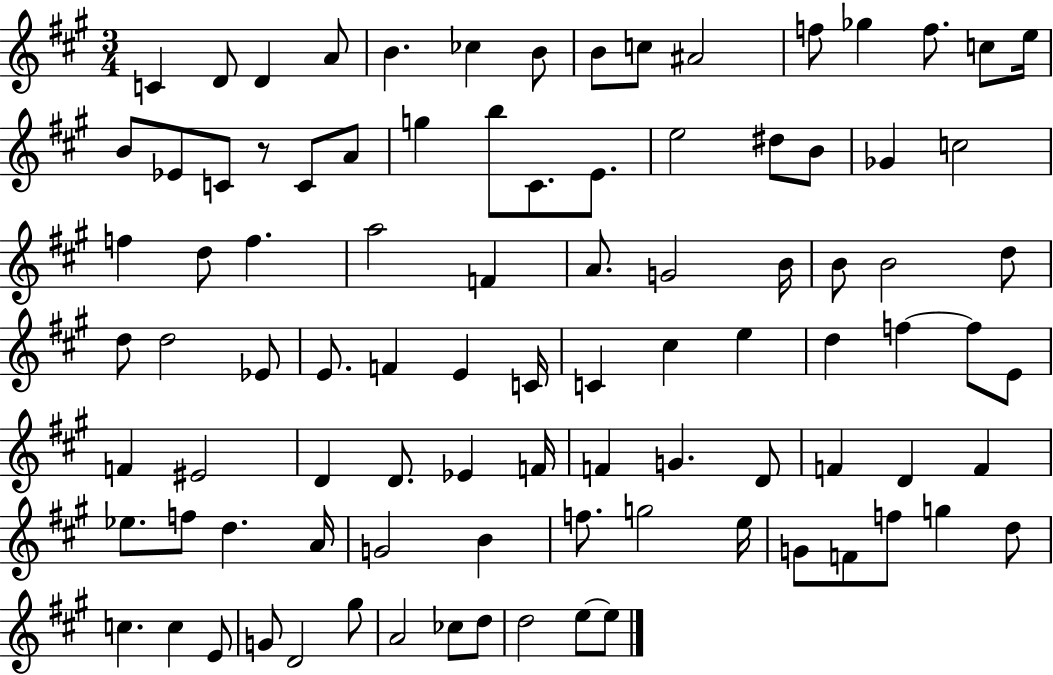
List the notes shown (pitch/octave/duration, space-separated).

C4/q D4/e D4/q A4/e B4/q. Cb5/q B4/e B4/e C5/e A#4/h F5/e Gb5/q F5/e. C5/e E5/s B4/e Eb4/e C4/e R/e C4/e A4/e G5/q B5/e C#4/e. E4/e. E5/h D#5/e B4/e Gb4/q C5/h F5/q D5/e F5/q. A5/h F4/q A4/e. G4/h B4/s B4/e B4/h D5/e D5/e D5/h Eb4/e E4/e. F4/q E4/q C4/s C4/q C#5/q E5/q D5/q F5/q F5/e E4/e F4/q E#4/h D4/q D4/e. Eb4/q F4/s F4/q G4/q. D4/e F4/q D4/q F4/q Eb5/e. F5/e D5/q. A4/s G4/h B4/q F5/e. G5/h E5/s G4/e F4/e F5/e G5/q D5/e C5/q. C5/q E4/e G4/e D4/h G#5/e A4/h Cb5/e D5/e D5/h E5/e E5/e